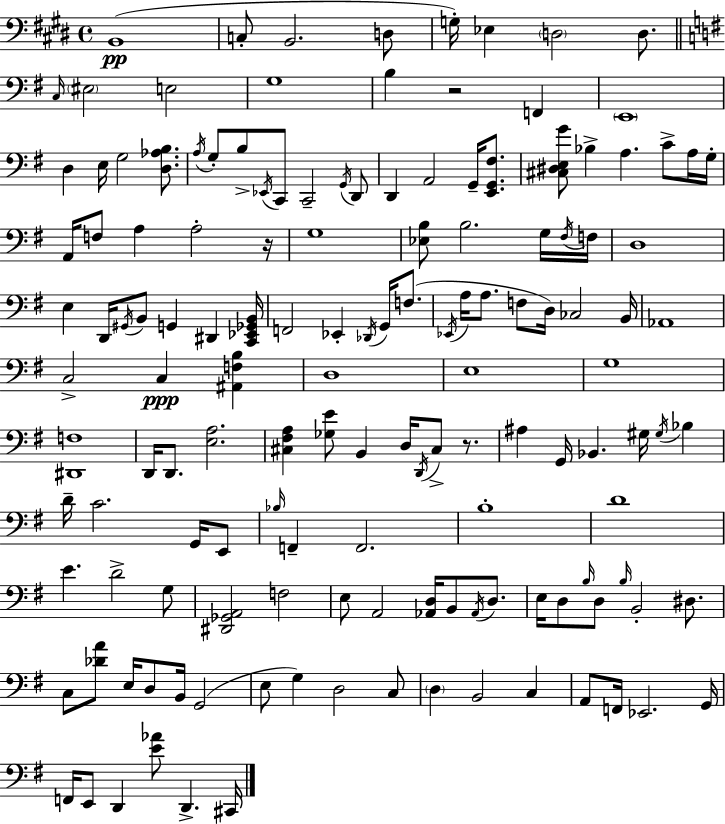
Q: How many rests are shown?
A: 3